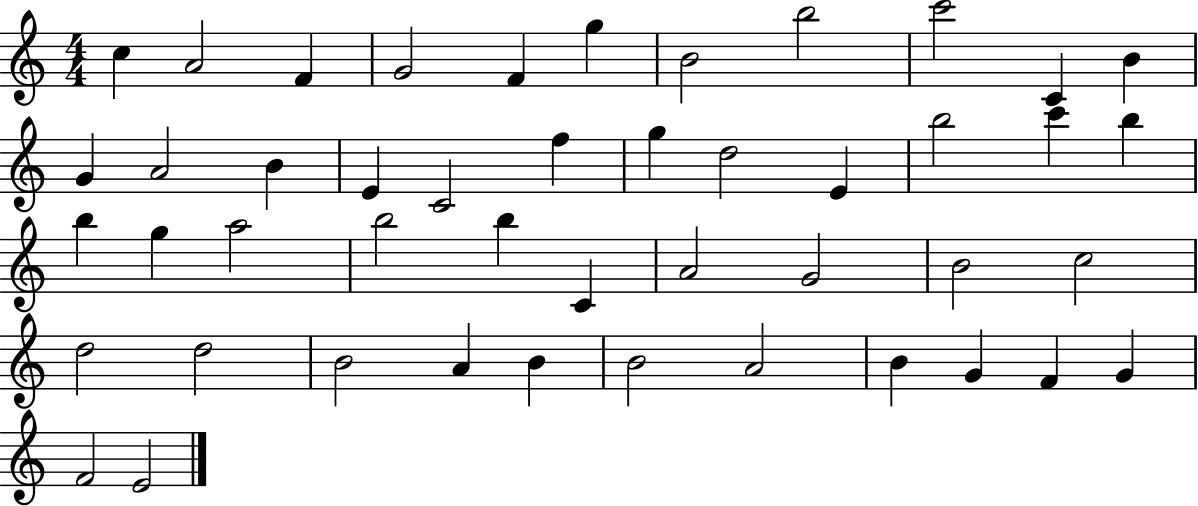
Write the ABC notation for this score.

X:1
T:
M:4/4
L:1/8
K:C
c2 A4 F2 | G4 F2 g2 | B4 b4 | c'4 C2 B2 |
G2 A4 B2 | E2 C4 f2 | g2 d4 E2 | b4 c'2 b2 |
b2 g2 a4 | b4 b2 C2 | A4 G4 | B4 c4 |
d4 d4 | B4 A2 B2 | B4 A4 | B2 G2 F2 G2 |
F4 E4 |]